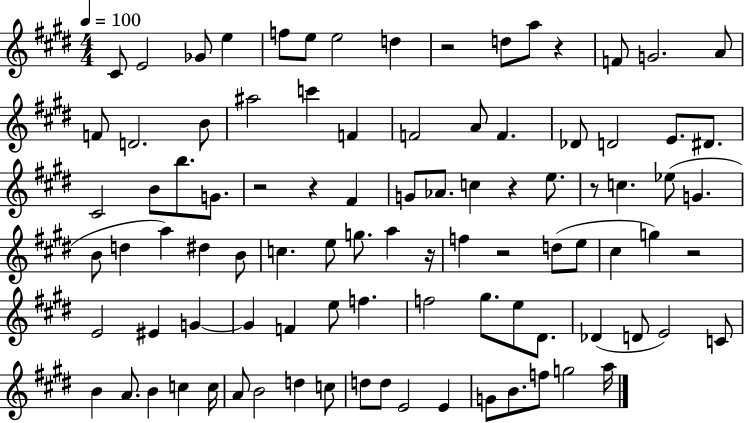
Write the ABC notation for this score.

X:1
T:
M:4/4
L:1/8
Q:1/4=100
K:E
C E4 _G e2 | =f e e4 =d2 | z4 =d a z2 | =F =G6 A |
=F =D6 B | ^a4 =c'2 =F2 | =F4 A =F3 | _D =D4 E3/2 ^D3/2 |
C4 B b3/2 =G3/2 | z4 z2 F2 | =G _A3/2 =c2 z2 e3/2 | z =c3 (_e =G3 |
B =d2 a2) ^d2 B | =c3 e =g3/2 a2 z/2 | =f2 z4 (=d e | c2 =g2) z4 |
E4 ^E2 =G2- | =G2 =F2 e =f3 | =f4 g3/2 e D3/2 | (_D2 =D E4) =C |
B2 A3/2 B2 =c2 =c/2 | A B4 =d2 =c | =d =d E4 E2 | =G B3/2 =f =g4 a/2 |]